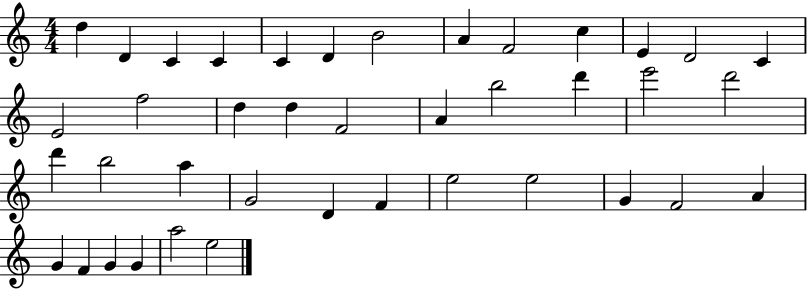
D5/q D4/q C4/q C4/q C4/q D4/q B4/h A4/q F4/h C5/q E4/q D4/h C4/q E4/h F5/h D5/q D5/q F4/h A4/q B5/h D6/q E6/h D6/h D6/q B5/h A5/q G4/h D4/q F4/q E5/h E5/h G4/q F4/h A4/q G4/q F4/q G4/q G4/q A5/h E5/h